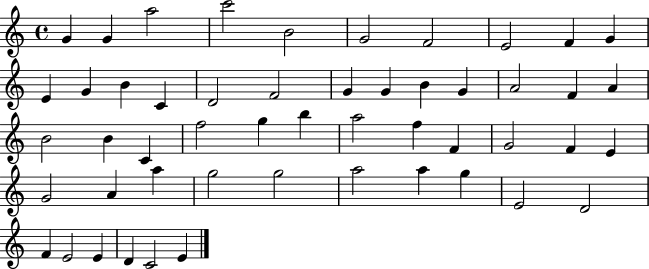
G4/q G4/q A5/h C6/h B4/h G4/h F4/h E4/h F4/q G4/q E4/q G4/q B4/q C4/q D4/h F4/h G4/q G4/q B4/q G4/q A4/h F4/q A4/q B4/h B4/q C4/q F5/h G5/q B5/q A5/h F5/q F4/q G4/h F4/q E4/q G4/h A4/q A5/q G5/h G5/h A5/h A5/q G5/q E4/h D4/h F4/q E4/h E4/q D4/q C4/h E4/q